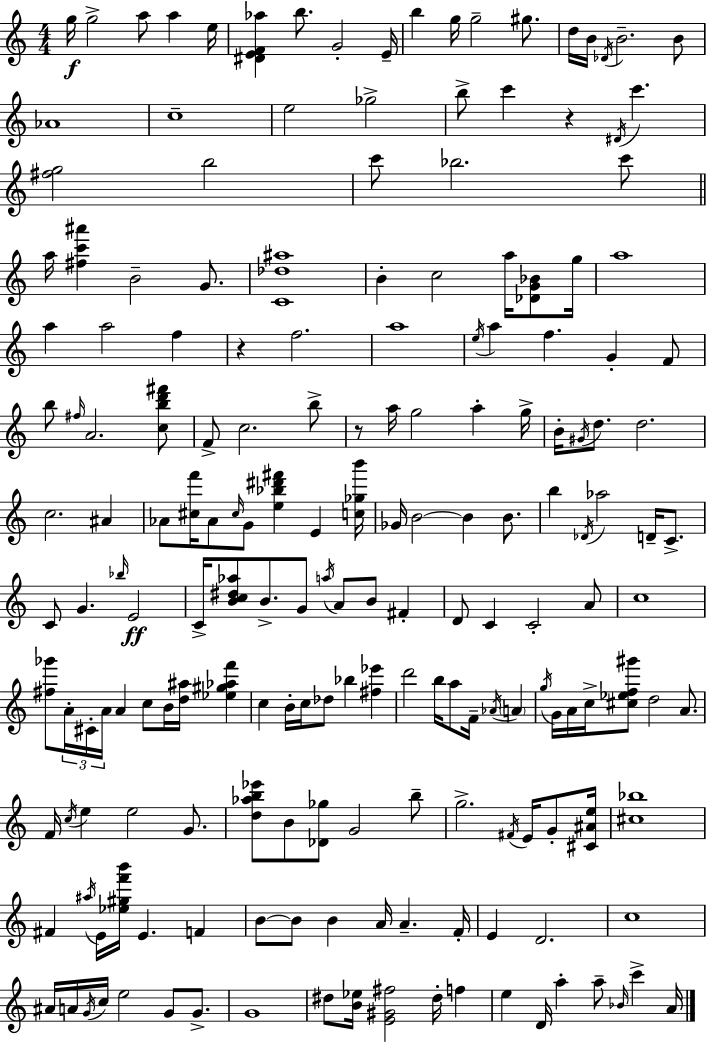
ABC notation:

X:1
T:
M:4/4
L:1/8
K:C
!f!g/2 !accent!g4 a a2 e/2 | [^DEF_a]2 b3/2 .G4 !tenuto!E/2 | b2 g/2 !tenuto!g4 ^g3/2 | d/2 B/2 {/_D/2} !tenuto!B6 B |
_A8 | !tenuto!c8 | e4 !accent!_g4 | !accent!b c'2 z2 {/^D/2} c'3 |
[^fg]4 b4 | c' _b6 c' ||
K:Am
a/2 [^fc'^a']2 !tenuto!B4 G3/2 | [C_d^a]8 | .B2 c4 a/2 [_DG_B] g/2 | a8 |
a2 a4 f2 | z2 f6 | a8 | {/e/2} a2 f3 .G2 F |
b {^f/2} A6 [cbd'^f'] | !accent!F c6 !accent!b | z a/2 g4 .a2 !accent!g/2 | .B/2 {/^G/2} d3/2 d6 |
c6 ^A2 | _A [^cf']/2 _A {^c/2} G [e_b^d'^f']2 E2 [=c_g=b']/2 | _G/2 B4- B2 B3/2 | b2 {/_D/2} _a4 !tenuto!=D/2 !accent!C3/2 |
C G3 {_b/2} !ff!E4 | !accent!C/2 [Bc^d_a] !accent!B3/2 G {/=a/2} =A B .^F2 | D C2 .C4 A | c8 |
[^f_g'] (3.A/2 .^C/2 A/2 A2 =c B/2 [d^a]/2 [_e^g_a=f']2 | c2 .B/2 c/2 _d _b2 [^f_e']2 | d'4 b/2 a !tenuto!F/2 {/_A/2} =A2 | {/g/2} G/2 A/2 !accent!c/2 [^c_ef^g'] d4 A3/2 |
F/2 {/c/2} e2 e4 G3/2 | [d_ab_e'] B [_D_g] =G4 !tenuto!b | !accent!g6 {/^F/2} E/2 .G [^C^Ae]/2 | [^c_b]8 |
^F2 {/^a/2} E/2 [_e^g=f'b']/2 =E3 =F2 | B- B B2 A/2 !tenuto!A3 .F/2 | E2 D6 | c8 |
^A/2 =A/2 {/G/2} c/2 e4 G !accent!G3/2 | G8 | ^d [B_e]/2 [=E^G^f]4 .^d/2 =f2 | e2 D/2 .a2 !tenuto!a {_B/2} !accent!c'2 A/2 |]